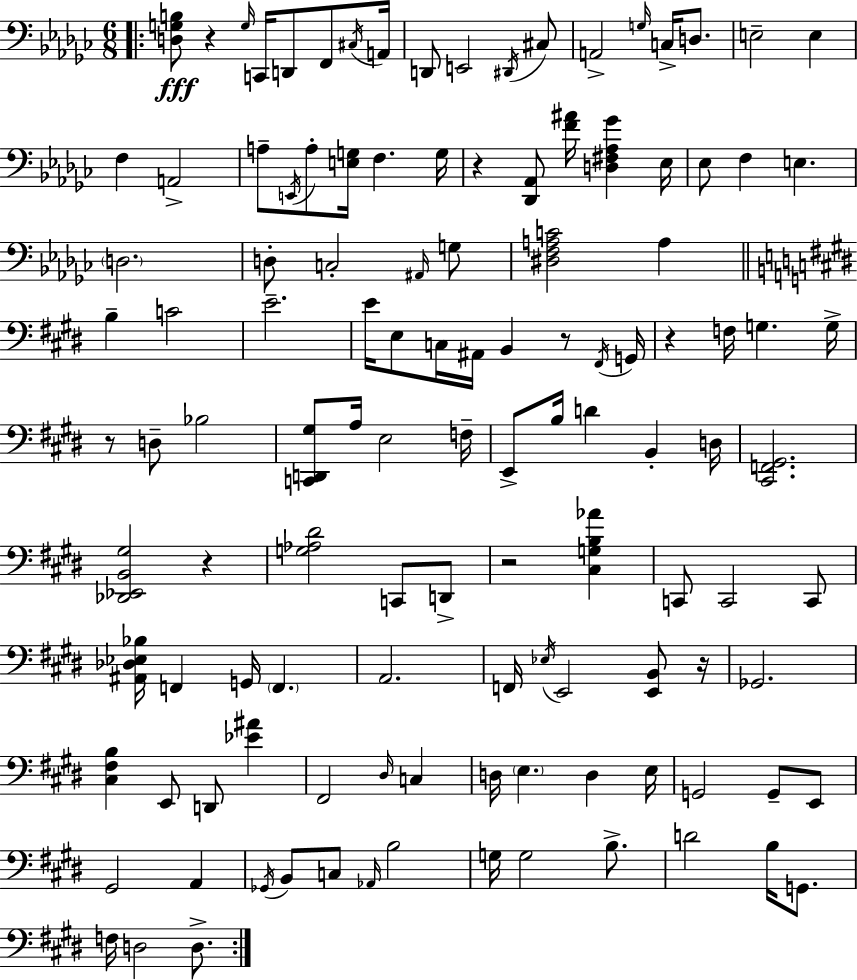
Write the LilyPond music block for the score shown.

{
  \clef bass
  \numericTimeSignature
  \time 6/8
  \key ees \minor
  \repeat volta 2 { \bar ".|:" <d g b>8\fff r4 \grace { g16 } c,16 d,8 f,8 \acciaccatura { cis16 } a,16 | d,8 e,2 \acciaccatura { dis,16 } cis8 | a,2-> \grace { g16 } c16-> d8. | e2-- e4 | \break f4 a,2-> | a8-- \acciaccatura { e,16 } a8-. <e g>16 f4. g16 | r4 <des, aes,>8 <f' ais'>16 <d fis aes ges'>4 ees16 | ees8 f4 e4. | \break \parenthesize d2. | d8-. c2-. \grace { ais,16 } g8 | <dis f a c'>2 a4 | \bar "||" \break \key e \major b4-- c'2 | e'2.-- | e'16 e8 c16 ais,16 b,4 r8 \acciaccatura { fis,16 } g,16 | r4 f16 g4. g16-> | \break r8 d8-- bes2 | <c, d, gis>8 a16 e2 f16-- | e,8-> b16 d'4 b,4-. d16 | <cis, f, gis,>2. | \break <des, ees, b, gis>2 r4 | <g aes dis'>2 c,8 d,8-> | r2 <cis g b aes'>4 | c,8 c,2 c,8 | \break <ais, des ees bes>16 f,4 g,16 \parenthesize f,4. | a,2. | f,16 \acciaccatura { ees16 } e,2 <e, b,>8 r16 | ges,2. | \break <cis fis b>4 e,8 d,8 <ees' ais'>4 | fis,2 \grace { dis16 } c4 | d16 \parenthesize e4. d4 e16 | g,2 g,8-- e,8 | \break gis,2 a,4 | \acciaccatura { ges,16 } b,8 c8 \grace { aes,16 } b2 | g16 g2 b8.-> | d'2 b16 g,8. | \break f16 d2 d8.-> | }
}